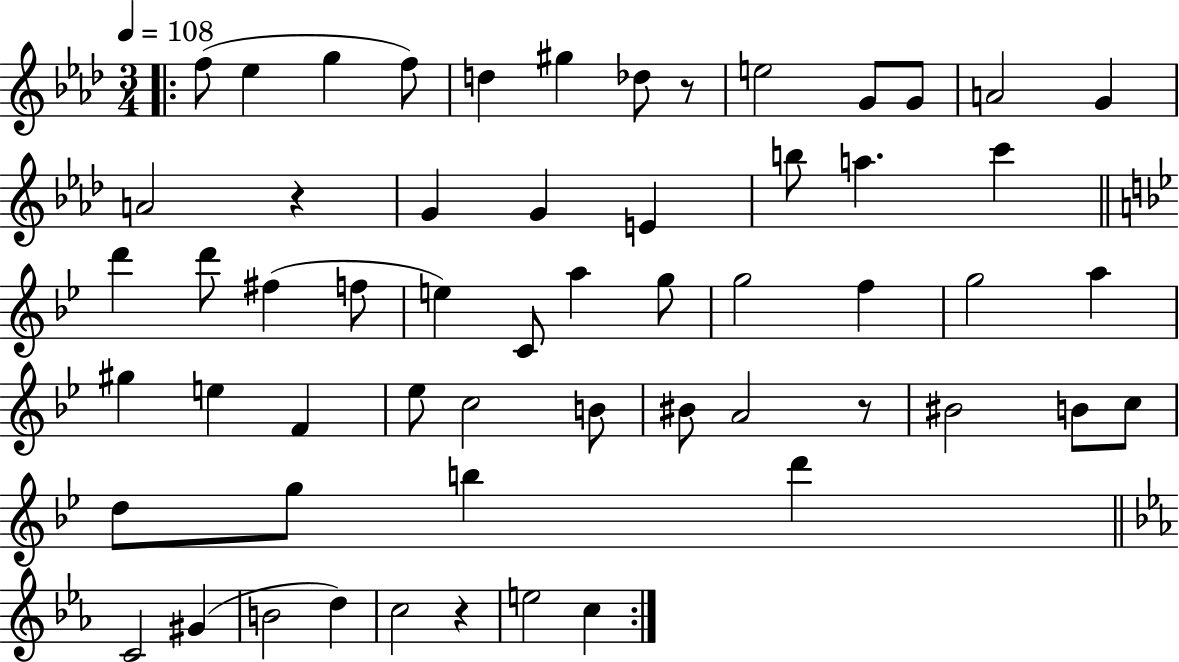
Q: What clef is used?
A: treble